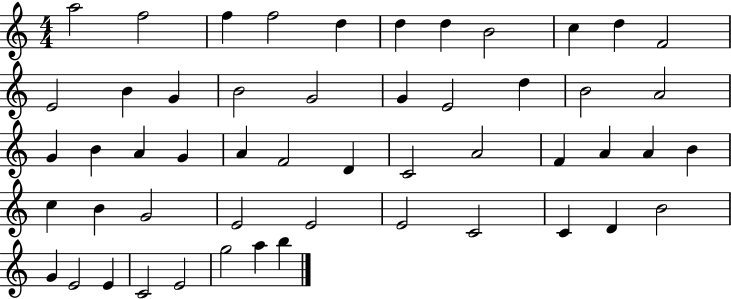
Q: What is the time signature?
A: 4/4